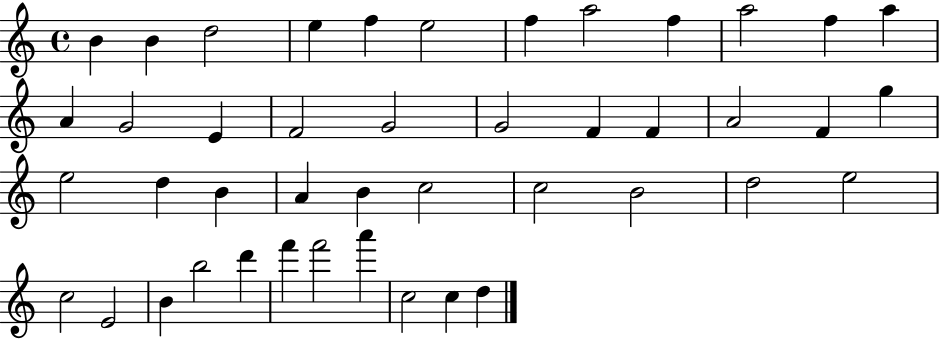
X:1
T:
M:C
L:1/8
K:C
B2 B2 d4 | e2 f2 e4 | f2 a4 f2 | a4 f2 a2 |
A2 G4 E2 | F4 G4 | G4 F2 F2 | A4 F2 g2 |
e4 d2 B2 | A2 B2 c4 | c4 B4 | d4 e4 |
c4 E4 | B2 b4 d'2 | f'2 f'4 a'2 | c4 c2 d2 |]